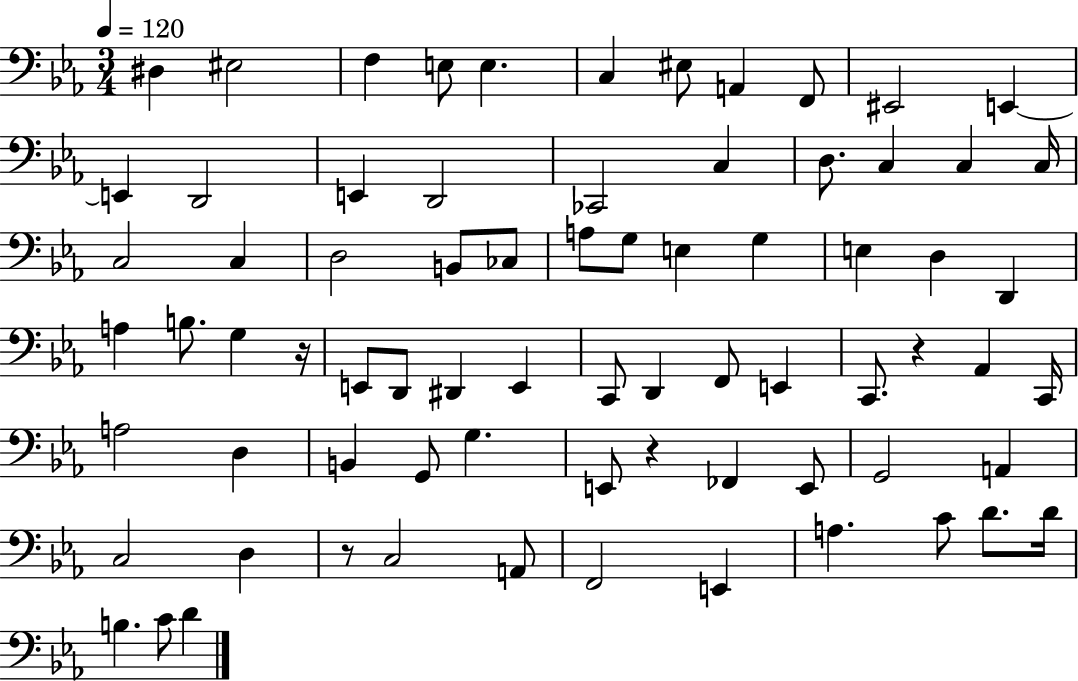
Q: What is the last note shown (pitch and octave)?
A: D4